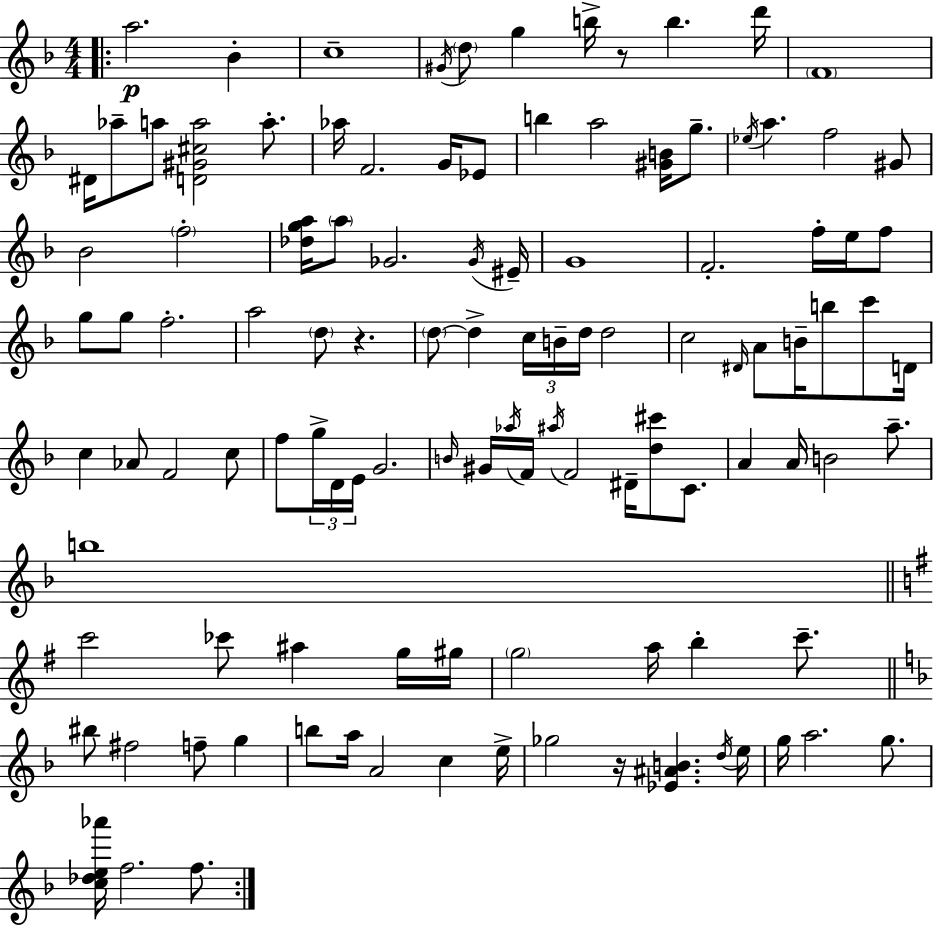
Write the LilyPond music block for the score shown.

{
  \clef treble
  \numericTimeSignature
  \time 4/4
  \key d \minor
  \repeat volta 2 { \bar ".|:" a''2.\p bes'4-. | c''1-- | \acciaccatura { gis'16 } \parenthesize d''8 g''4 b''16-> r8 b''4. d'''16 | \parenthesize f'1 | \break dis'16 aes''8-- a''8 <d' gis' cis'' a''>2 a''8.-. | aes''16 f'2. g'16 ees'8 | b''4 a''2 <gis' b'>16 g''8.-- | \acciaccatura { ees''16 } a''4. f''2 gis'8 | \break bes'2 \parenthesize f''2-. | <des'' g'' a''>16 \parenthesize a''8 ges'2. \acciaccatura { ges'16 } eis'16-- | g'1 | f'2.-. f''16-. e''16 f''8 | \break g''8 g''8 f''2.-. | a''2 \parenthesize d''8 r4. | \parenthesize d''8~ d''4-> \tuplet 3/2 { c''16 b'16-- d''16 } d''2 | c''2 \grace { dis'16 } a'8 b'16-- b''8 c'''8 d'16 | \break c''4 aes'8 f'2 c''8 | f''8 \tuplet 3/2 { g''16-> d'16 e'16 } g'2. | \grace { b'16 } gis'16 \acciaccatura { aes''16 } f'16 \acciaccatura { ais''16 } f'2 dis'16-- <d'' cis'''>8 c'8. | a'4 a'16 b'2 a''8.-- | \break b''1 | \bar "||" \break \key g \major c'''2 ces'''8 ais''4 g''16 gis''16 | \parenthesize g''2 a''16 b''4-. c'''8.-- | \bar "||" \break \key f \major bis''8 fis''2 f''8-- g''4 | b''8 a''16 a'2 c''4 e''16-> | ges''2 r16 <ees' ais' b'>4. \acciaccatura { d''16 } e''16 | g''16 a''2. g''8. | \break <c'' des'' e'' aes'''>16 f''2. f''8. | }
}